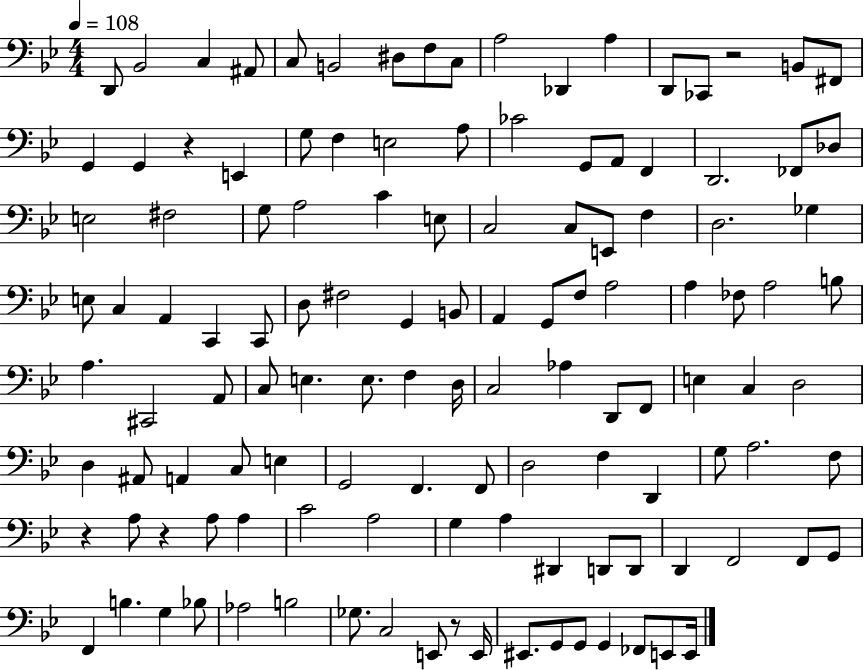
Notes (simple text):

D2/e Bb2/h C3/q A#2/e C3/e B2/h D#3/e F3/e C3/e A3/h Db2/q A3/q D2/e Cb2/e R/h B2/e F#2/e G2/q G2/q R/q E2/q G3/e F3/q E3/h A3/e Cb4/h G2/e A2/e F2/q D2/h. Fb2/e Db3/e E3/h F#3/h G3/e A3/h C4/q E3/e C3/h C3/e E2/e F3/q D3/h. Gb3/q E3/e C3/q A2/q C2/q C2/e D3/e F#3/h G2/q B2/e A2/q G2/e F3/e A3/h A3/q Fb3/e A3/h B3/e A3/q. C#2/h A2/e C3/e E3/q. E3/e. F3/q D3/s C3/h Ab3/q D2/e F2/e E3/q C3/q D3/h D3/q A#2/e A2/q C3/e E3/q G2/h F2/q. F2/e D3/h F3/q D2/q G3/e A3/h. F3/e R/q A3/e R/q A3/e A3/q C4/h A3/h G3/q A3/q D#2/q D2/e D2/e D2/q F2/h F2/e G2/e F2/q B3/q. G3/q Bb3/e Ab3/h B3/h Gb3/e. C3/h E2/e R/e E2/s E#2/e. G2/e G2/e G2/q Fb2/e E2/e E2/s